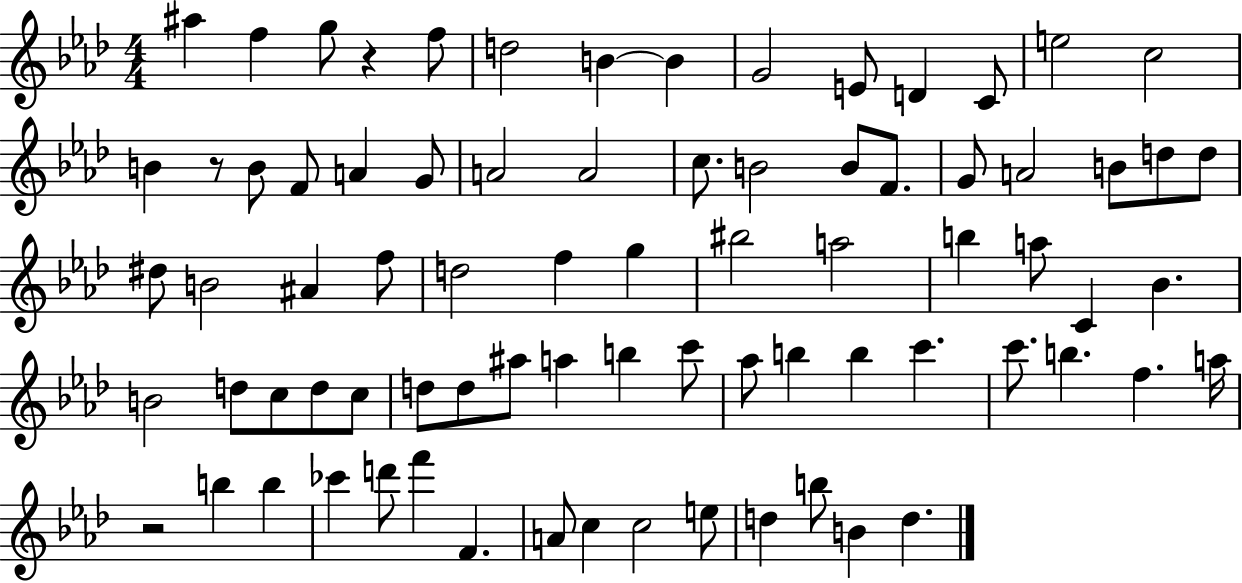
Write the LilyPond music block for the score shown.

{
  \clef treble
  \numericTimeSignature
  \time 4/4
  \key aes \major
  ais''4 f''4 g''8 r4 f''8 | d''2 b'4~ b'4 | g'2 e'8 d'4 c'8 | e''2 c''2 | \break b'4 r8 b'8 f'8 a'4 g'8 | a'2 a'2 | c''8. b'2 b'8 f'8. | g'8 a'2 b'8 d''8 d''8 | \break dis''8 b'2 ais'4 f''8 | d''2 f''4 g''4 | bis''2 a''2 | b''4 a''8 c'4 bes'4. | \break b'2 d''8 c''8 d''8 c''8 | d''8 d''8 ais''8 a''4 b''4 c'''8 | aes''8 b''4 b''4 c'''4. | c'''8. b''4. f''4. a''16 | \break r2 b''4 b''4 | ces'''4 d'''8 f'''4 f'4. | a'8 c''4 c''2 e''8 | d''4 b''8 b'4 d''4. | \break \bar "|."
}